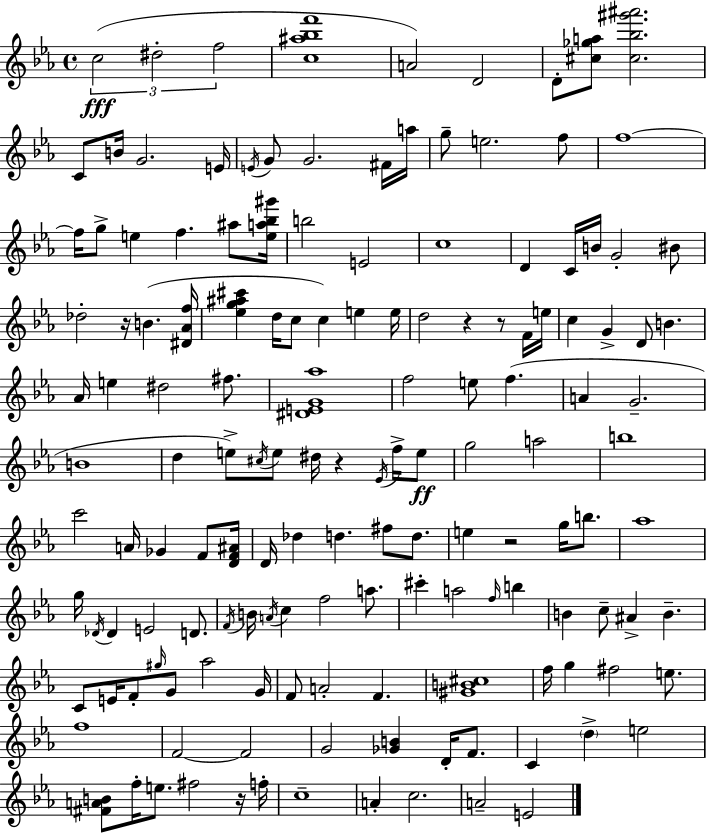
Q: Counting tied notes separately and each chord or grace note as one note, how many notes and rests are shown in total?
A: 148